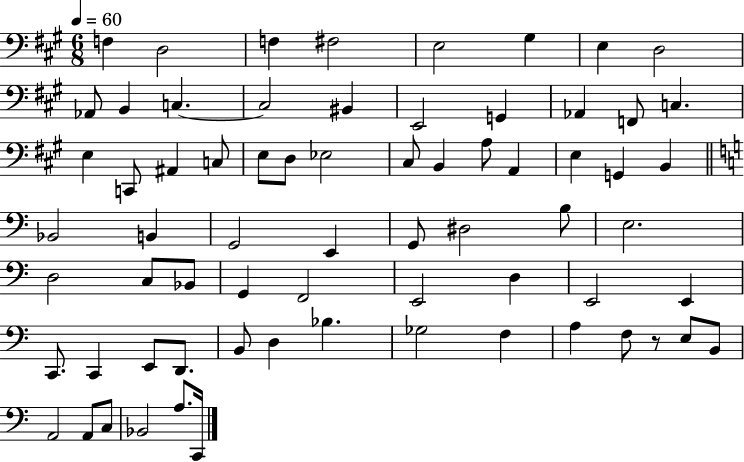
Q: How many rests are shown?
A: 1